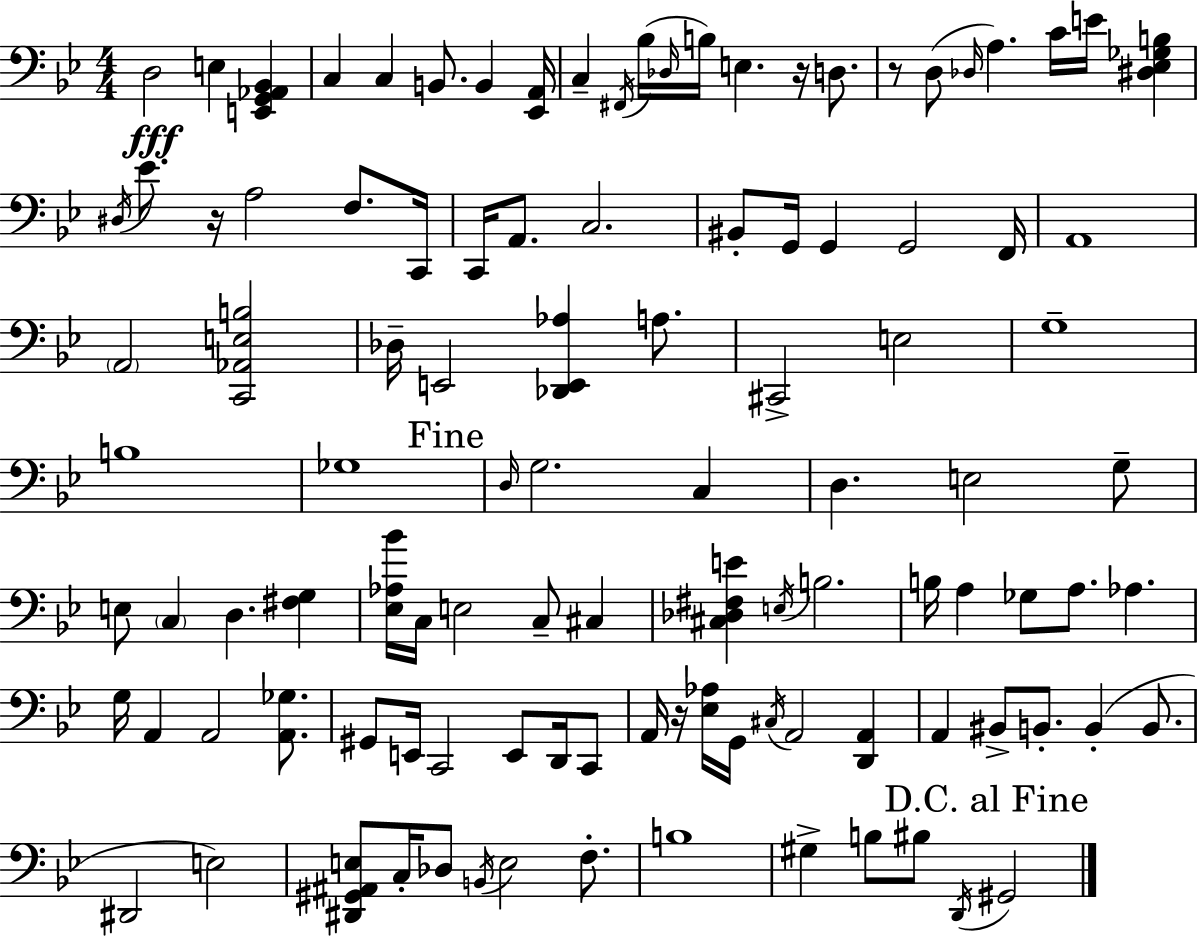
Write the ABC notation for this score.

X:1
T:
M:4/4
L:1/8
K:Bb clef=bass
!fff!D,4 =E,2 [=E,,G,,_A,,B,,]2 | C,2 C,2 =B,,3/2 =B,,2 [E,,A,,]/2 | !tenuto!C,2 {/^F,,/2} (B,/2 {_D,/2} =B,/2) =E,3 z/2 =D,3/2 | z (D, {_D,/2} A,3) C/2 =E/2 [^D,_E,_G,=B,]2 |
{/^D,/2} E3/2 z/2 A,4 F,3/2 C,,/2 | C,,/2 A,,3/2 C,6 | .^B,, G,,/2 G,,2 G,,4 F,,/2 | A,,8 |
A,,4 [C,,_A,,=E,=B,]4 | !tenuto!_D,/2 =E,,4 [_D,,=E,,_A,]2 =A,3/2 | !accent!^C,,4 =E,4 | !tenuto!G,8 |
=B,8 | _G,8 "^Fine"| {D,/2} G,6 C,2 | D,3 =E,4 !tenuto!G, |
=E, C,2 D,3 [^F,G,]2 | [E,_A,B]/2 C,/2 =E,4 !tenuto!C, ^C,2 | [^C,_D,^F,=E]2 {/=E,/2} =B,6 | =B,/2 A,2 _G, A,3/2 _A,3 |
G,/2 A,,2 A,,4 [A,,_G,]3/2 | ^G,, =E,,/2 C,,4 =E,, D,,/2 C,, | A,,/2 z/2 [E,_A,]/2 G,,/2 {/^C,/2} =A,,4 [D,,=A,,]2 | A,,2 !accent!^B,, .=B,,3/2 (.=B,,2 =B,,3/2 |
^D,,4 =E,4) | [^D,,^G,,^A,,=E,] .C,/2 _D, {/=B,,/2} =E,4 .F,3/2 | =B,8 | !accent!^G,2 =B, ^B, {/D,,/2} ^G,,4 "^D.C. al Fine"|]